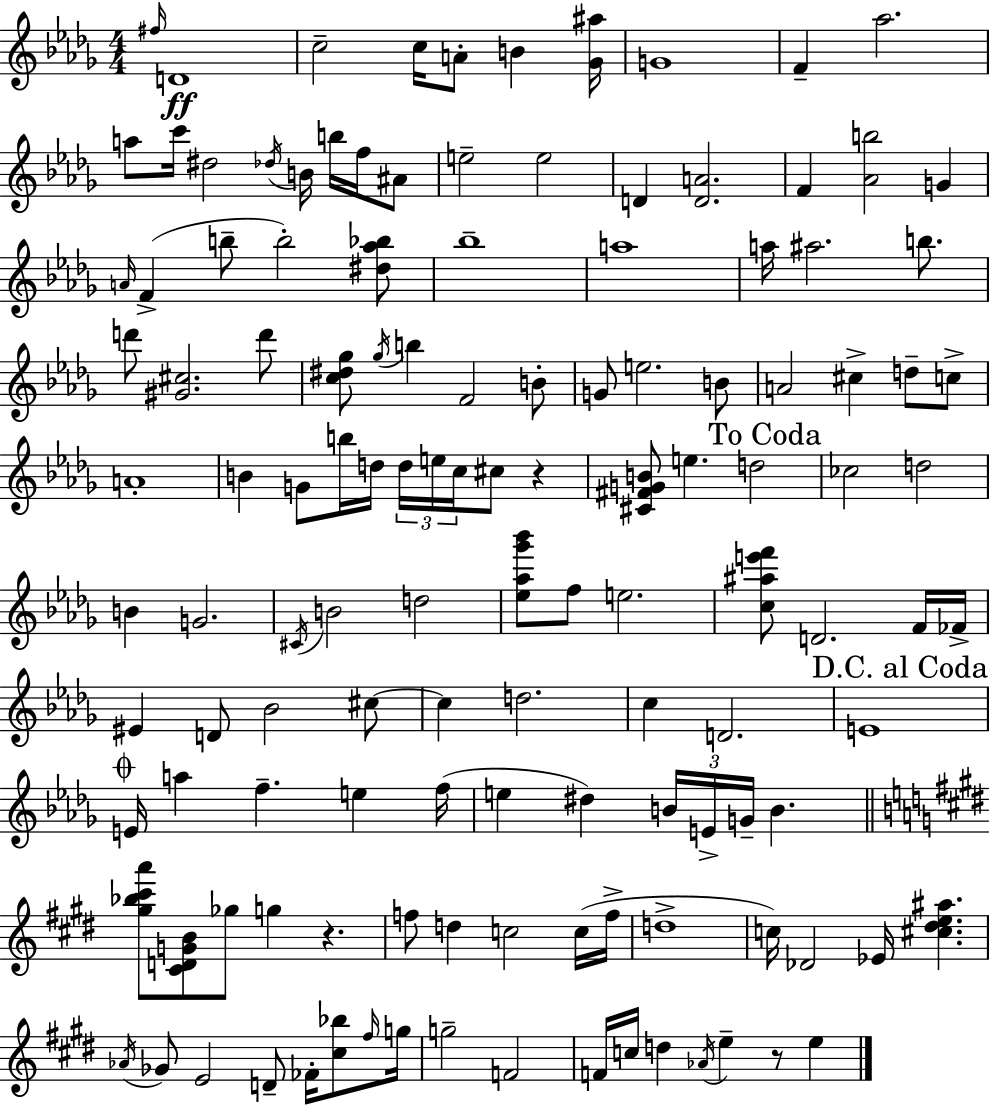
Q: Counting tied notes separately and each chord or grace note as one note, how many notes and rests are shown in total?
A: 129